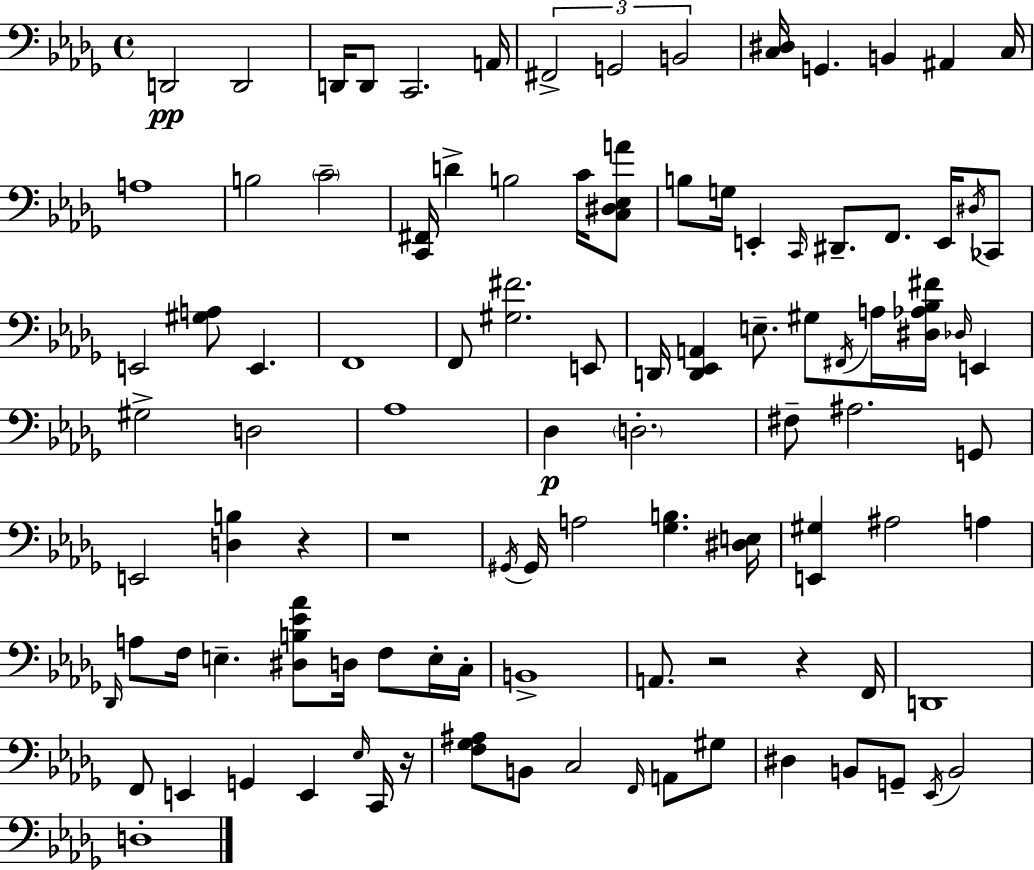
D2/h D2/h D2/s D2/e C2/h. A2/s 3(F#2/h G2/h B2/h) [C3,D#3]/s G2/q. B2/q A#2/q C3/s A3/w B3/h C4/h [C2,F#2]/s D4/q B3/h C4/s [C3,D#3,Eb3,A4]/e B3/e G3/s E2/q {C2/s} D#2/e. F2/e. E2/s {D#3/s} Cb2/e E2/h [G#3,A3]/e E2/q. F2/w F2/e [G#3,F#4]/h. E2/e D2/s [D2,Eb2,A2]/q E3/e. G#3/e {F#2/s} A3/s [D#3,Ab3,Bb3,F#4]/s {Db3/s} E2/q G#3/h D3/h Ab3/w Db3/q D3/h. F#3/e A#3/h. G2/e E2/h [D3,B3]/q R/q R/w {G#2/s} G#2/s A3/h [Gb3,B3]/q. [D#3,E3]/s [E2,G#3]/q A#3/h A3/q {Db2/s} A3/e F3/s E3/q. [D#3,B3,Eb4,Ab4]/e D3/s F3/e E3/s C3/s B2/w A2/e. R/h R/q F2/s D2/w F2/e E2/q G2/q E2/q {Eb3/s} C2/s R/s [F3,Gb3,A#3]/e B2/e C3/h {F2/s} A2/e G#3/e D#3/q B2/e G2/e {Eb2/s} B2/h D3/w